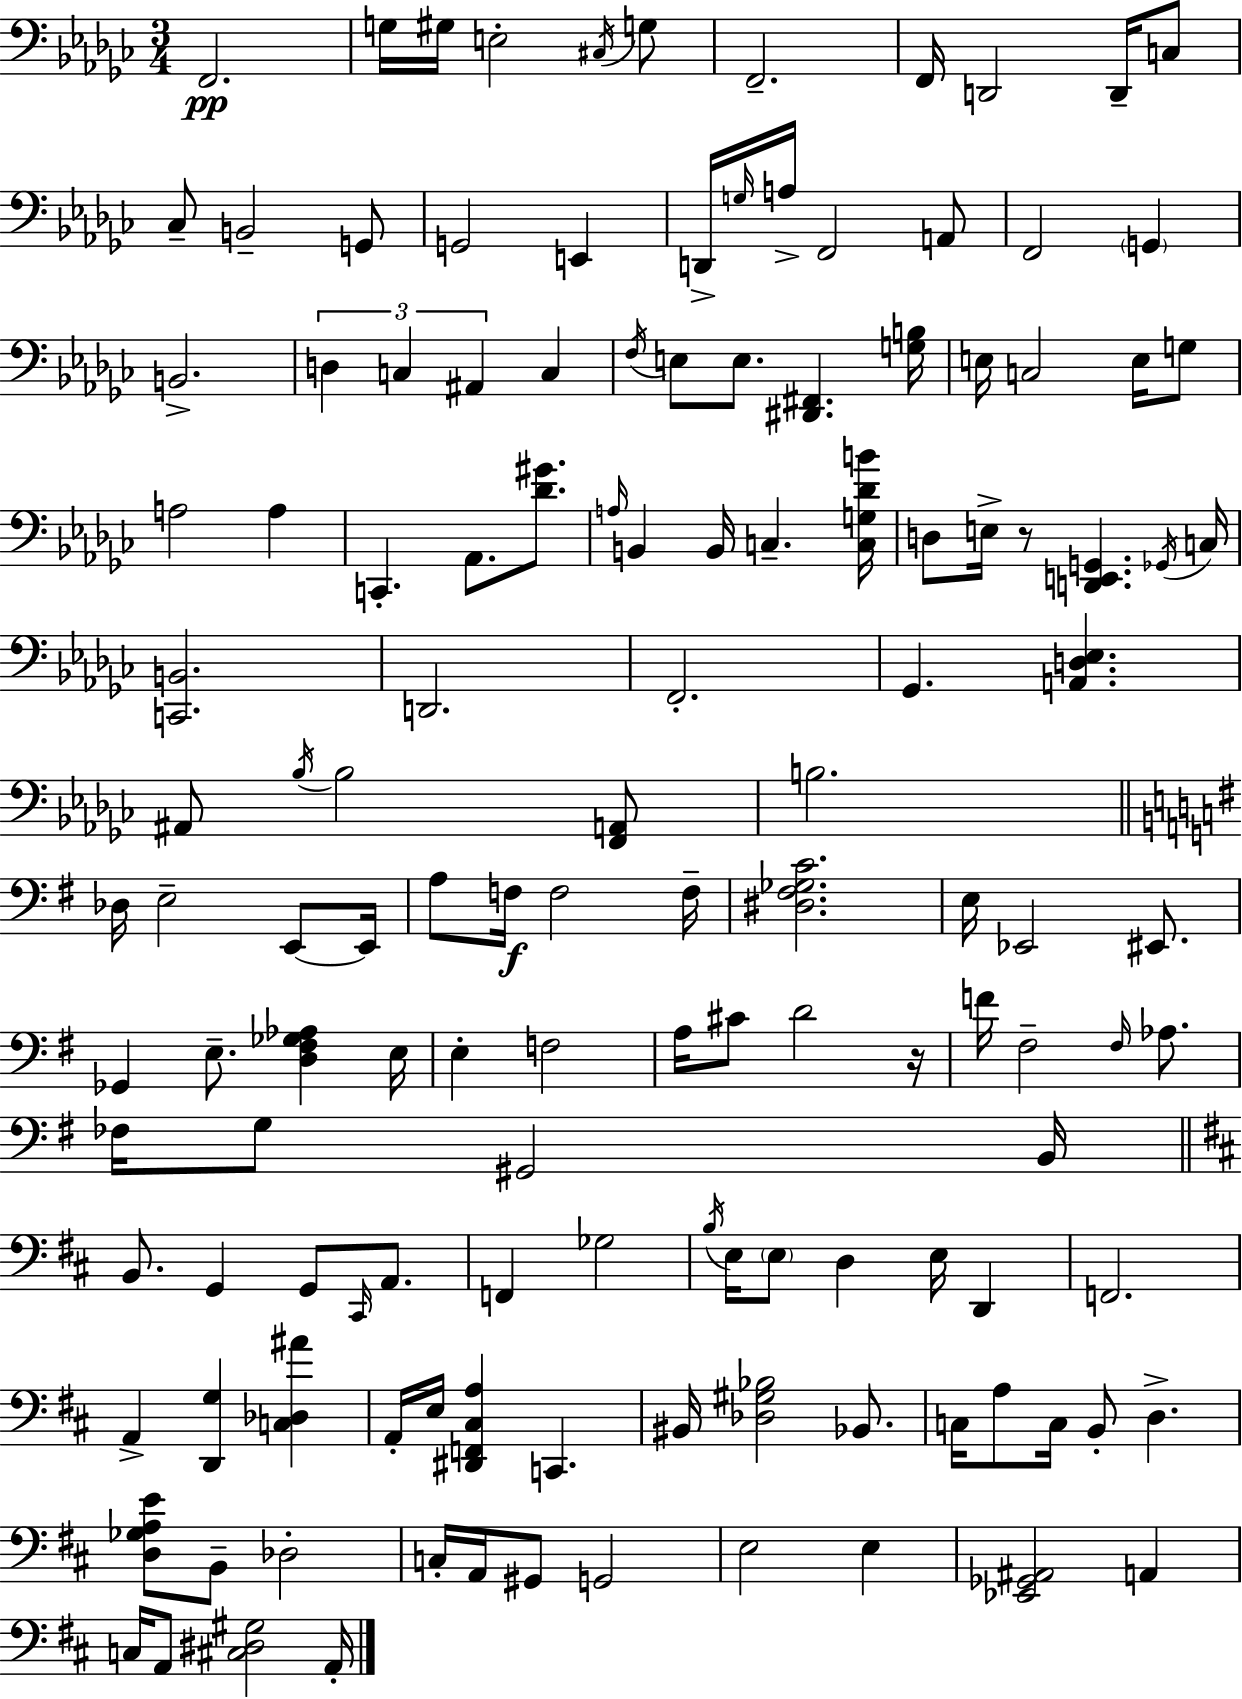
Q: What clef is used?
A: bass